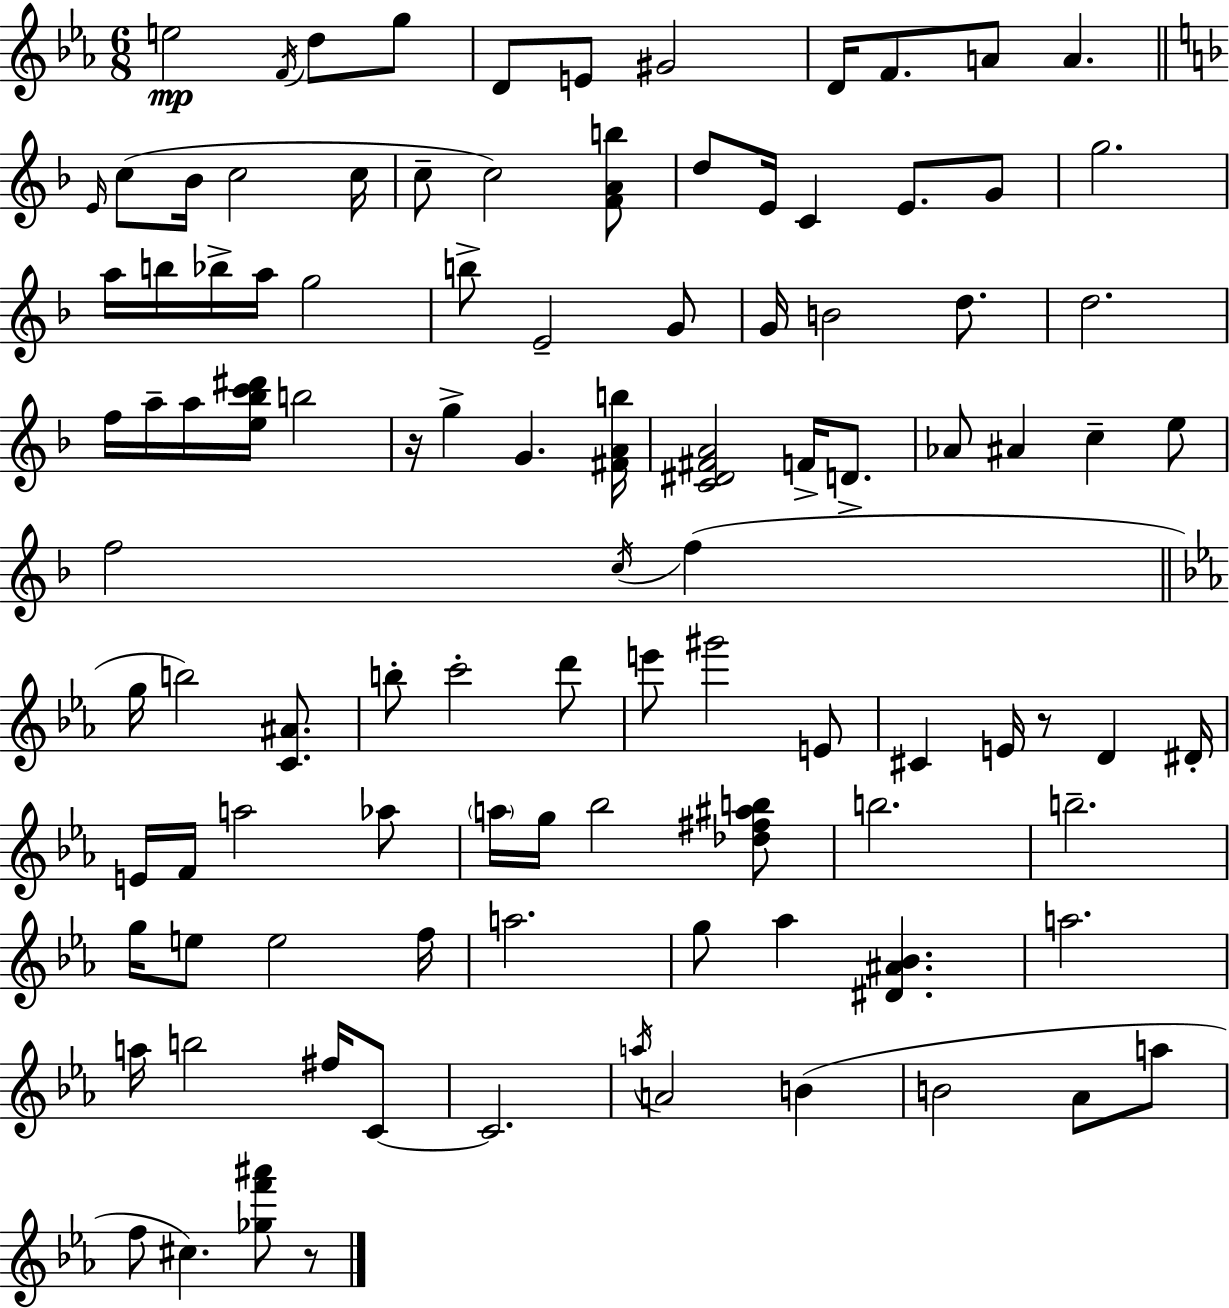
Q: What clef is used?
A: treble